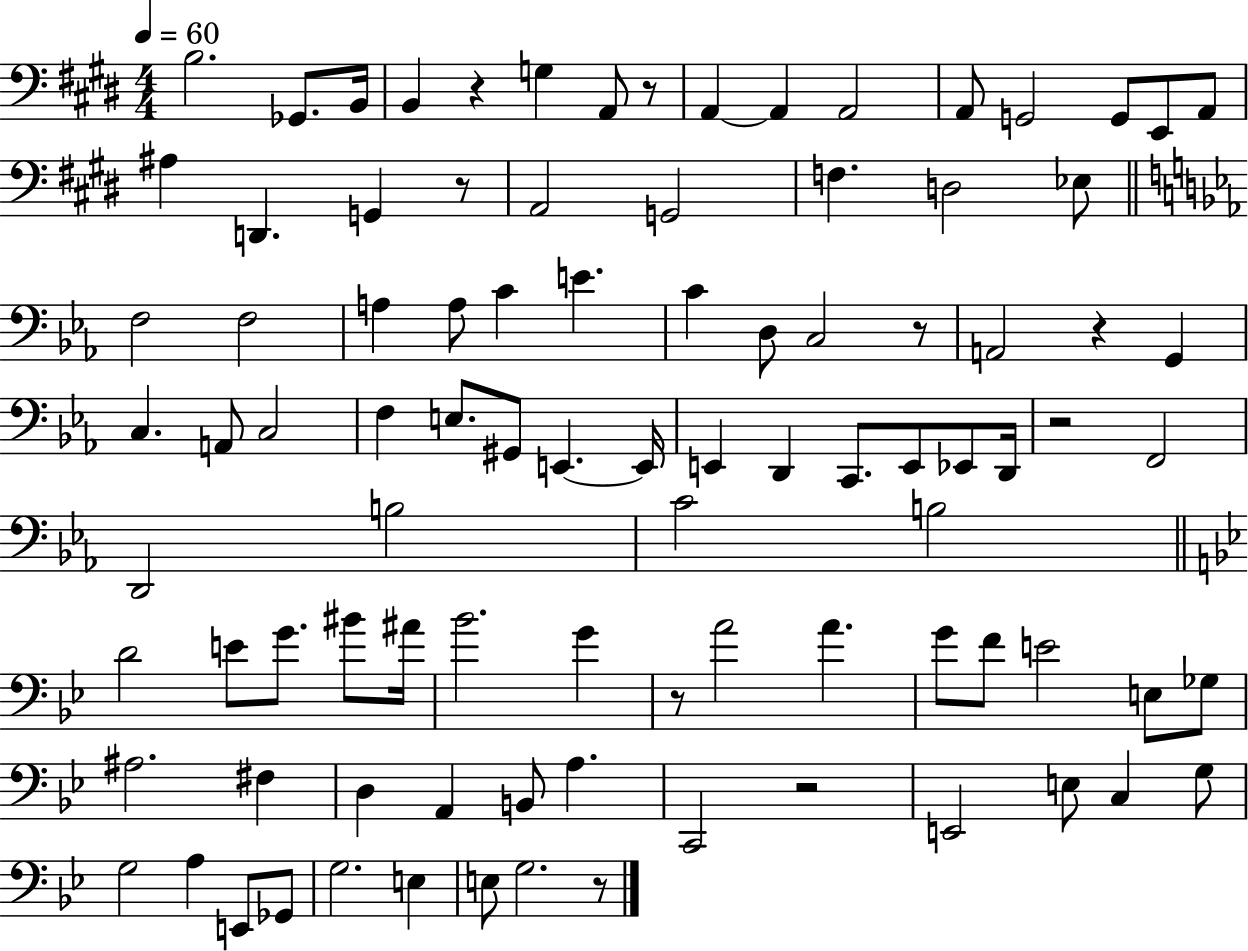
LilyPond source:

{
  \clef bass
  \numericTimeSignature
  \time 4/4
  \key e \major
  \tempo 4 = 60
  b2. ges,8. b,16 | b,4 r4 g4 a,8 r8 | a,4~ a,4 a,2 | a,8 g,2 g,8 e,8 a,8 | \break ais4 d,4. g,4 r8 | a,2 g,2 | f4. d2 ees8 | \bar "||" \break \key ees \major f2 f2 | a4 a8 c'4 e'4. | c'4 d8 c2 r8 | a,2 r4 g,4 | \break c4. a,8 c2 | f4 e8. gis,8 e,4.~ e,16 | e,4 d,4 c,8. e,8 ees,8 d,16 | r2 f,2 | \break d,2 b2 | c'2 b2 | \bar "||" \break \key g \minor d'2 e'8 g'8. bis'8 ais'16 | bes'2. g'4 | r8 a'2 a'4. | g'8 f'8 e'2 e8 ges8 | \break ais2. fis4 | d4 a,4 b,8 a4. | c,2 r2 | e,2 e8 c4 g8 | \break g2 a4 e,8 ges,8 | g2. e4 | e8 g2. r8 | \bar "|."
}